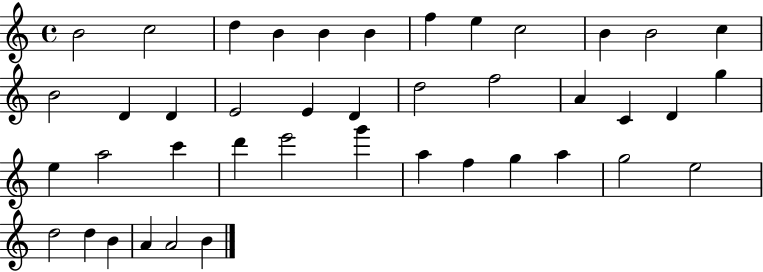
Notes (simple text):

B4/h C5/h D5/q B4/q B4/q B4/q F5/q E5/q C5/h B4/q B4/h C5/q B4/h D4/q D4/q E4/h E4/q D4/q D5/h F5/h A4/q C4/q D4/q G5/q E5/q A5/h C6/q D6/q E6/h G6/q A5/q F5/q G5/q A5/q G5/h E5/h D5/h D5/q B4/q A4/q A4/h B4/q